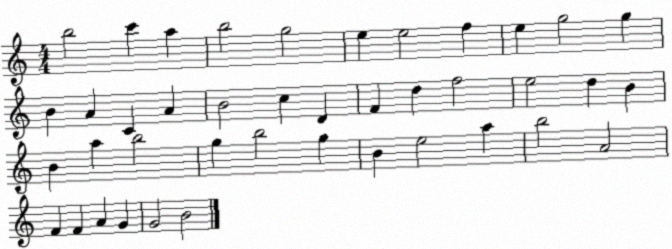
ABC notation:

X:1
T:
M:4/4
L:1/8
K:C
b4 c'2 a2 | b4 g4 | e2 e4 f2 | e2 g4 g2 |
B2 A2 C2 A2 | B4 c2 D2 | F2 d2 f4 | e4 d2 B2 |
B2 a2 b4 | g2 b4 g2 | B2 e4 a2 | b4 A4 |
F2 F2 A2 G2 | G4 B4 |]